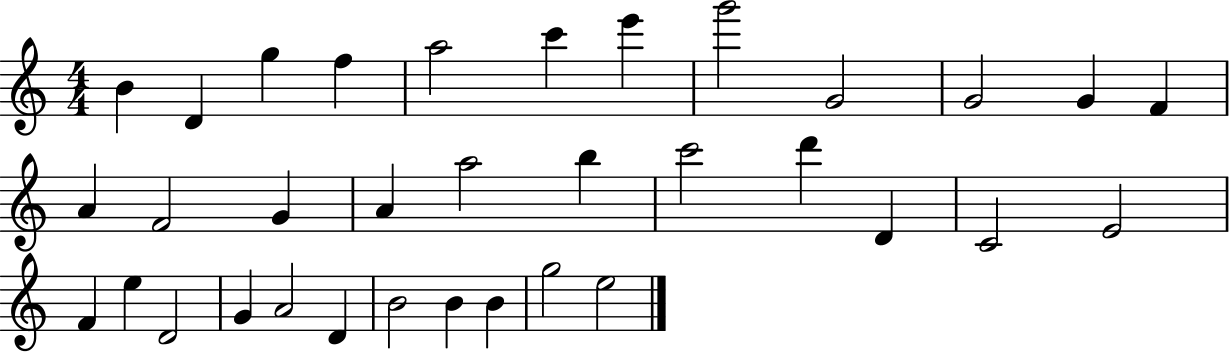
X:1
T:
M:4/4
L:1/8
K:C
B2 D2 g2 f2 | a4 c'2 e'2 | g'4 G4 | G4 G2 F2 |
A2 F4 G2 | A2 a4 b2 | c'4 d'2 D2 | C4 E4 |
F2 e2 D4 | G2 A4 D2 | B4 B2 B2 | g4 e4 |]